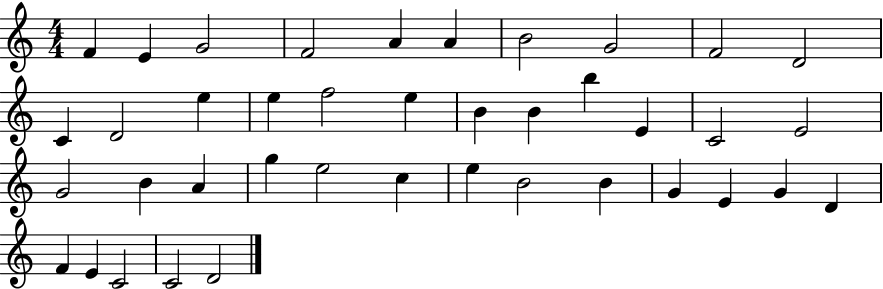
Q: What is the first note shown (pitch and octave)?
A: F4